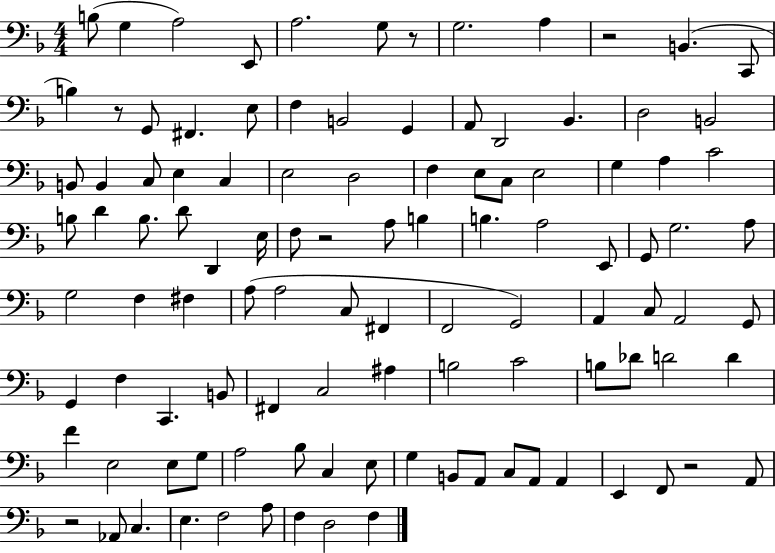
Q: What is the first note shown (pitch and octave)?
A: B3